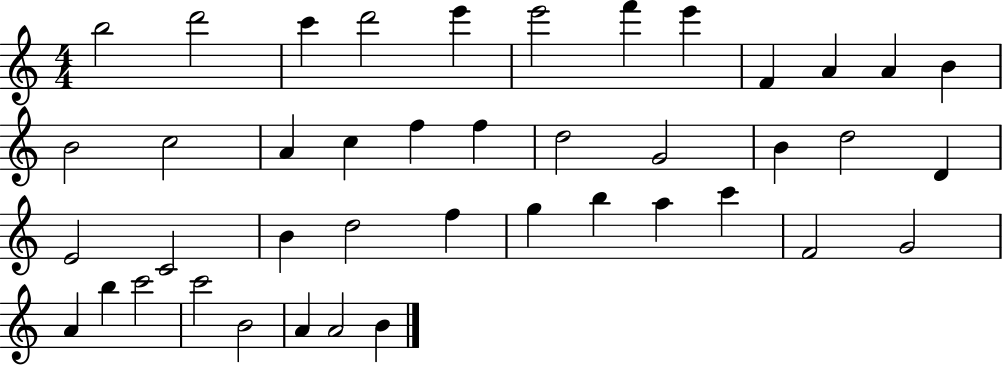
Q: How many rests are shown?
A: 0